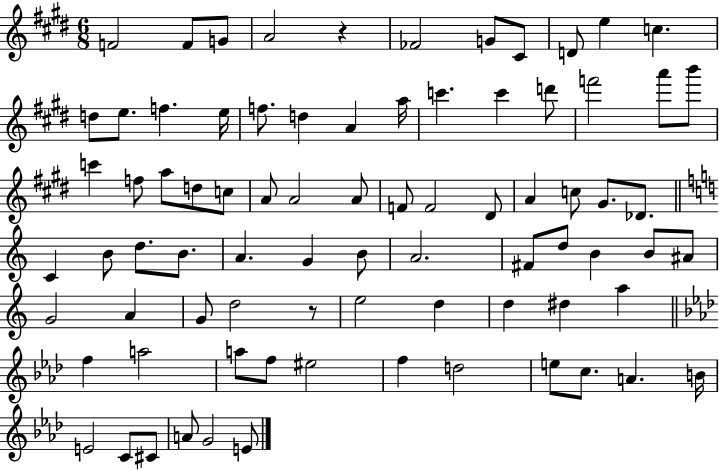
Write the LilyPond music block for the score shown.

{
  \clef treble
  \numericTimeSignature
  \time 6/8
  \key e \major
  f'2 f'8 g'8 | a'2 r4 | fes'2 g'8 cis'8 | d'8 e''4 c''4. | \break d''8 e''8. f''4. e''16 | f''8. d''4 a'4 a''16 | c'''4. c'''4 d'''8 | f'''2 a'''8 b'''8 | \break c'''4 f''8 a''8 d''8 c''8 | a'8 a'2 a'8 | f'8 f'2 dis'8 | a'4 c''8 gis'8. des'8. | \break \bar "||" \break \key c \major c'4 b'8 d''8. b'8. | a'4. g'4 b'8 | a'2. | fis'8 d''8 b'4 b'8 ais'8 | \break g'2 a'4 | g'8 d''2 r8 | e''2 d''4 | d''4 dis''4 a''4 | \break \bar "||" \break \key aes \major f''4 a''2 | a''8 f''8 eis''2 | f''4 d''2 | e''8 c''8. a'4. b'16 | \break e'2 c'8 cis'8 | a'8 g'2 e'8 | \bar "|."
}